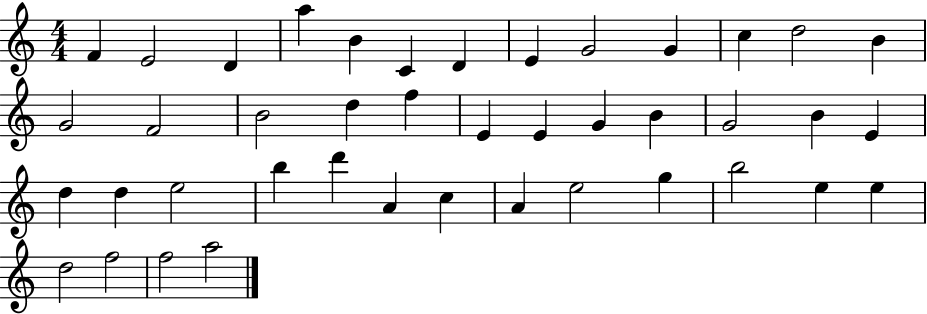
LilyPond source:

{
  \clef treble
  \numericTimeSignature
  \time 4/4
  \key c \major
  f'4 e'2 d'4 | a''4 b'4 c'4 d'4 | e'4 g'2 g'4 | c''4 d''2 b'4 | \break g'2 f'2 | b'2 d''4 f''4 | e'4 e'4 g'4 b'4 | g'2 b'4 e'4 | \break d''4 d''4 e''2 | b''4 d'''4 a'4 c''4 | a'4 e''2 g''4 | b''2 e''4 e''4 | \break d''2 f''2 | f''2 a''2 | \bar "|."
}